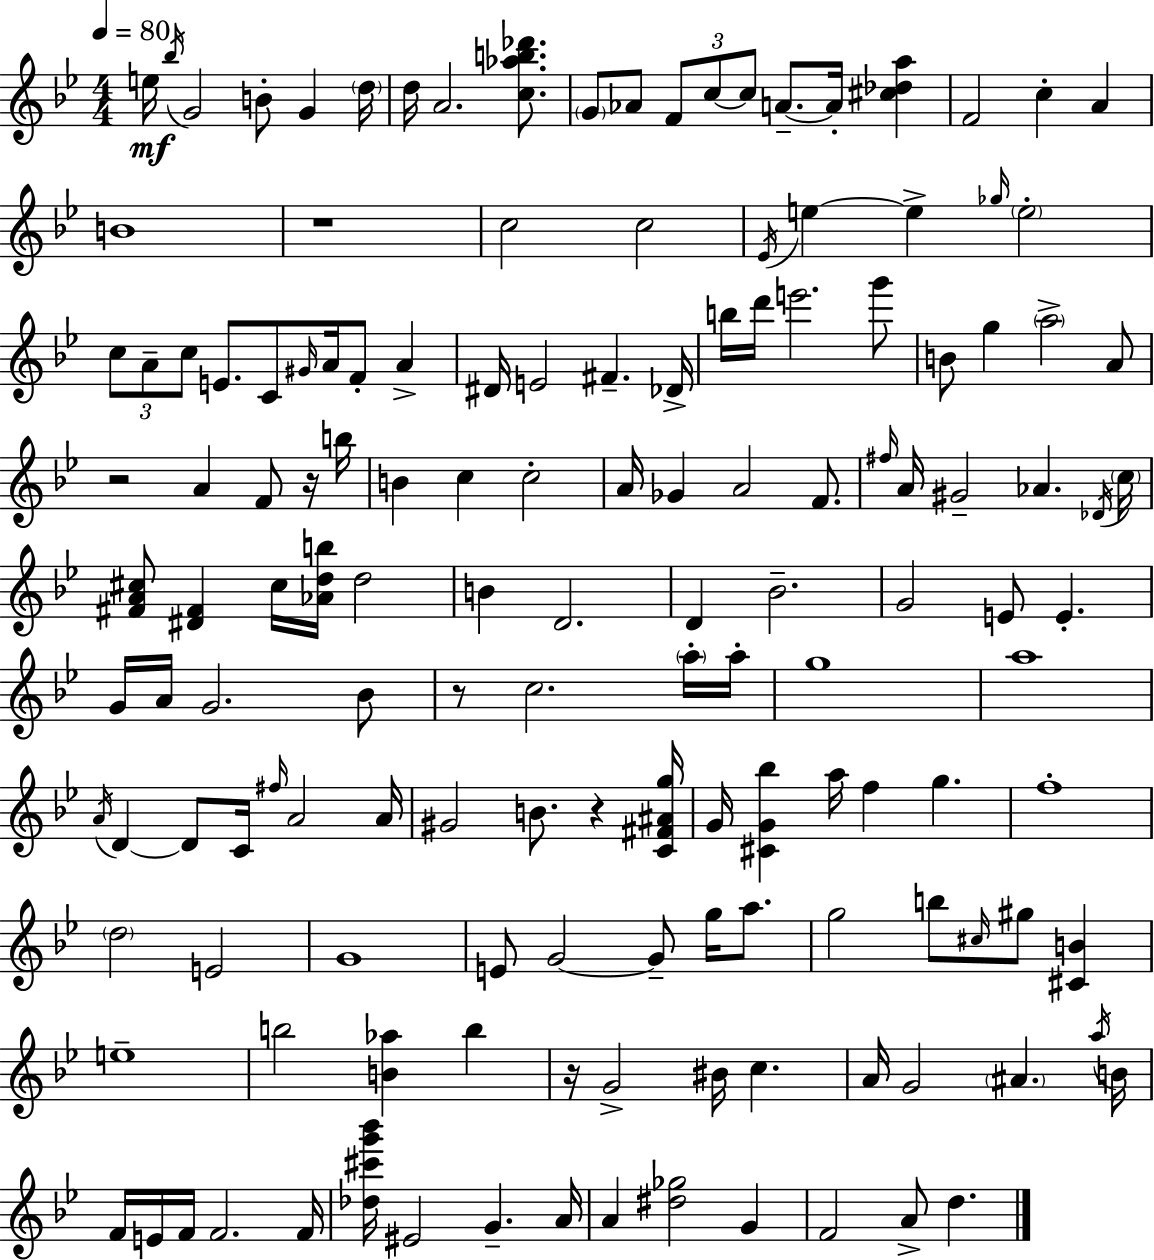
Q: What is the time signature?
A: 4/4